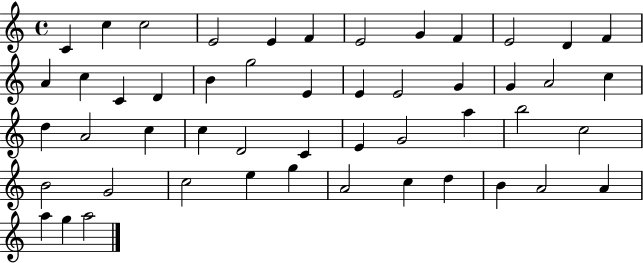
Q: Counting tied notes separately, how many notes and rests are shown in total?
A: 50